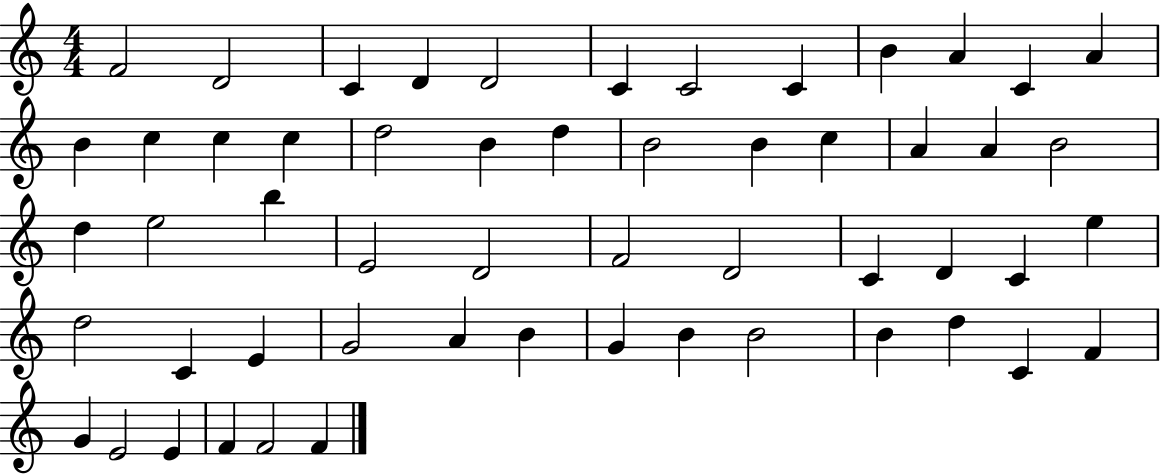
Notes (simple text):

F4/h D4/h C4/q D4/q D4/h C4/q C4/h C4/q B4/q A4/q C4/q A4/q B4/q C5/q C5/q C5/q D5/h B4/q D5/q B4/h B4/q C5/q A4/q A4/q B4/h D5/q E5/h B5/q E4/h D4/h F4/h D4/h C4/q D4/q C4/q E5/q D5/h C4/q E4/q G4/h A4/q B4/q G4/q B4/q B4/h B4/q D5/q C4/q F4/q G4/q E4/h E4/q F4/q F4/h F4/q